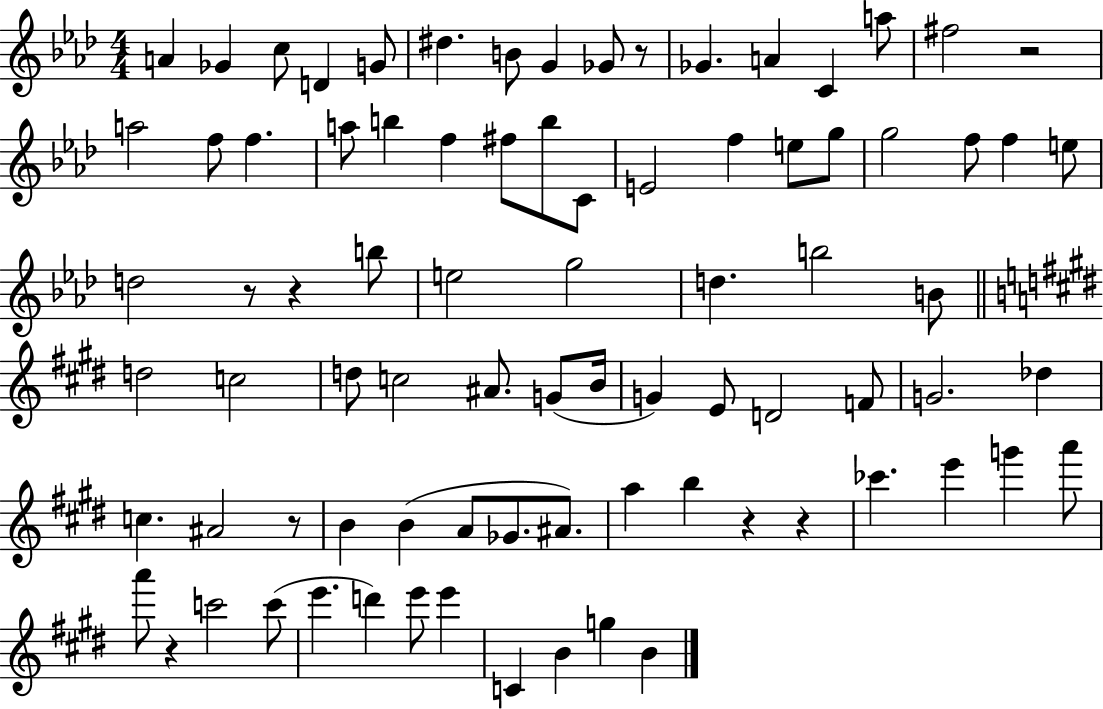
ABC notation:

X:1
T:
M:4/4
L:1/8
K:Ab
=A2 _G2 c =D2 =G | ^d3 =B G2 _G z | _G3 =A2 C2 =a | ^f4 z4 |
=a4 f f3 | =a =b2 f2 ^f =b C | =E4 f2 =e g | g4 f f2 =e |
=d4 z z2 =b | =e4 g4 | =d3 =b4 =B ||
K:E
=d4 =c4 | =d =c4 ^A3/2 (=G B/2 | =G2) E =D4 =F | =G6 _d2 |
=c3 ^A4 z | B2 (B2 A _G3/2 ^A3/2) | a2 b2 z2 z2 | _c'3 e'2 =g'2 a' |
a' z2 =c'4 (=c' | e'3 =d'2) e' e'2 | =C2 B2 =g2 B2 |]